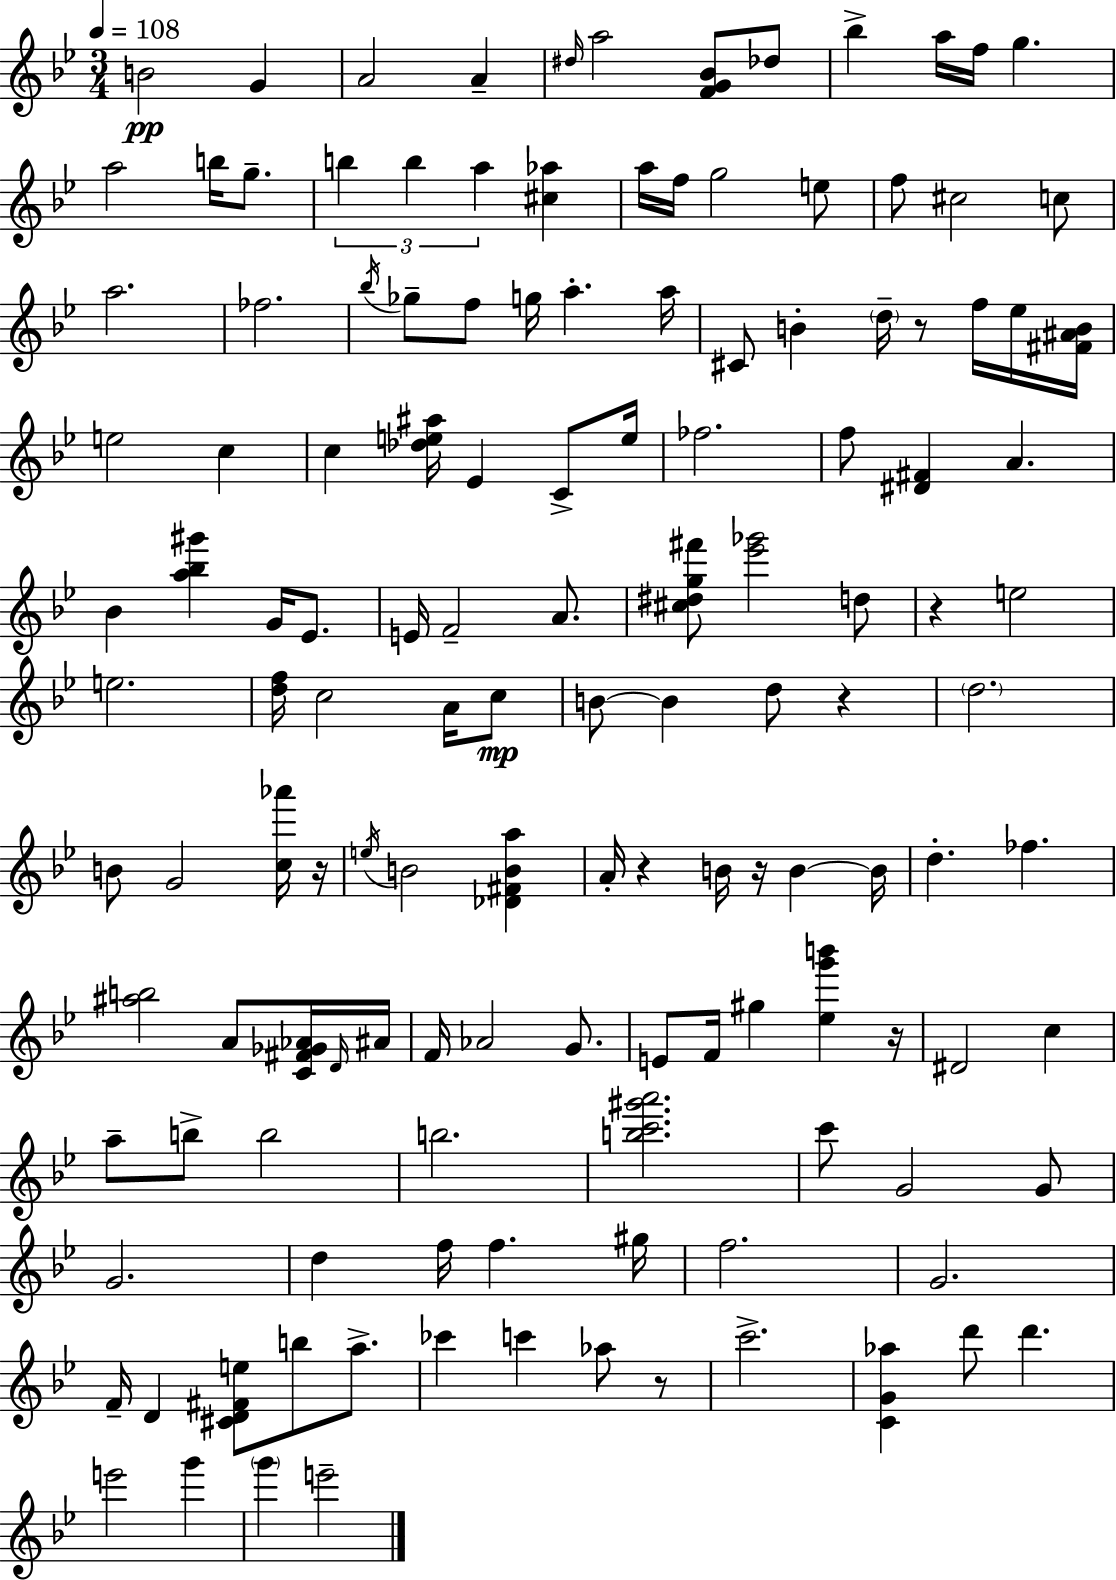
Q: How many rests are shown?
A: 8